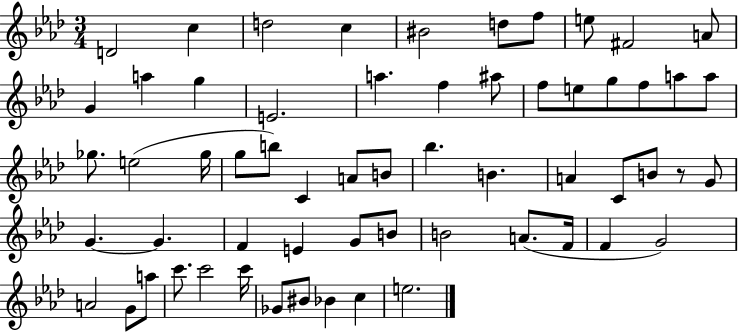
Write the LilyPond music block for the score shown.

{
  \clef treble
  \numericTimeSignature
  \time 3/4
  \key aes \major
  d'2 c''4 | d''2 c''4 | bis'2 d''8 f''8 | e''8 fis'2 a'8 | \break g'4 a''4 g''4 | e'2. | a''4. f''4 ais''8 | f''8 e''8 g''8 f''8 a''8 a''8 | \break ges''8. e''2( ges''16 | g''8 b''8) c'4 a'8 b'8 | bes''4. b'4. | a'4 c'8 b'8 r8 g'8 | \break g'4.~ g'4. | f'4 e'4 g'8 b'8 | b'2 a'8.( f'16 | f'4 g'2) | \break a'2 g'8 a''8 | c'''8. c'''2 c'''16 | ges'8 bis'8 bes'4 c''4 | e''2. | \break \bar "|."
}